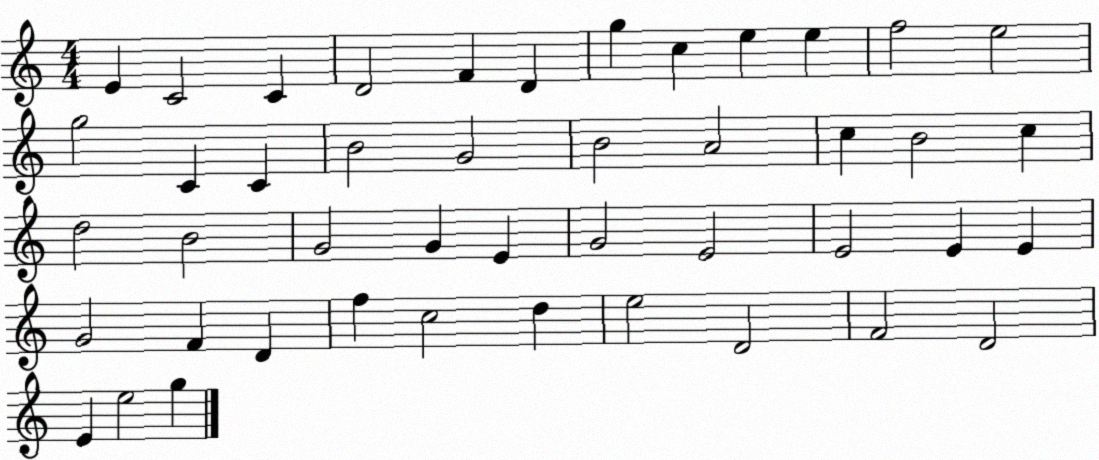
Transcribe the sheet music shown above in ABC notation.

X:1
T:
M:4/4
L:1/8
K:C
E2 C4 C2 | D4 F2 D2 | g2 c2 e2 e2 | f4 e4 |
g4 C2 C2 | B4 G4 | B4 A4 | c2 B4 c2 |
d4 B4 | G4 G2 E2 | G4 E4 | E4 E2 E2 |
G4 F2 D2 | f2 c4 d2 | e4 D4 | F4 D4 |
E2 e4 g2 |]